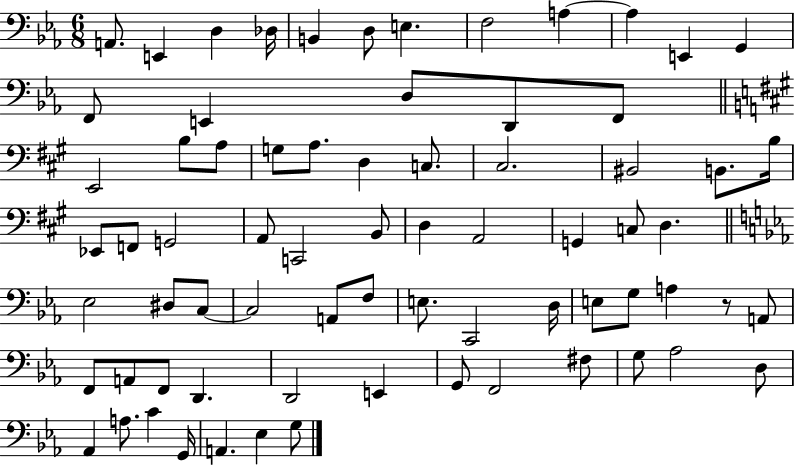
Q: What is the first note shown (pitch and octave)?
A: A2